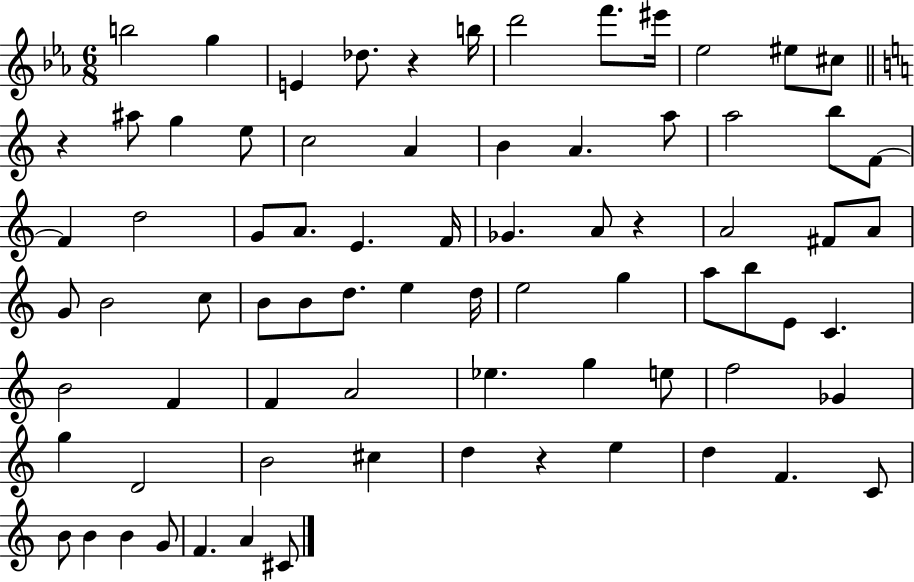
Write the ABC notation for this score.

X:1
T:
M:6/8
L:1/8
K:Eb
=b4 g2 | =E2 _d3/2 z2 =b/2 | d'4 f'3/2 ^e'/2 | e4 ^e ^c ||
K:C
z2 ^a g2 e | c4 A2 | B2 A3 a | a4 b F- |
F2 d4 | G A3/2 E3 F/2 | _G3 A z2 | A4 ^F A |
G B4 c | B B d3/2 e2 d/2 | e4 g2 | a b E C3 |
B4 F2 | F2 A4 | _e3 g2 =e | f4 _G2 |
g2 D4 | B4 ^c2 | d2 z2 e2 | d2 F3 C |
B B2 B2 G | F3 A2 ^C |]